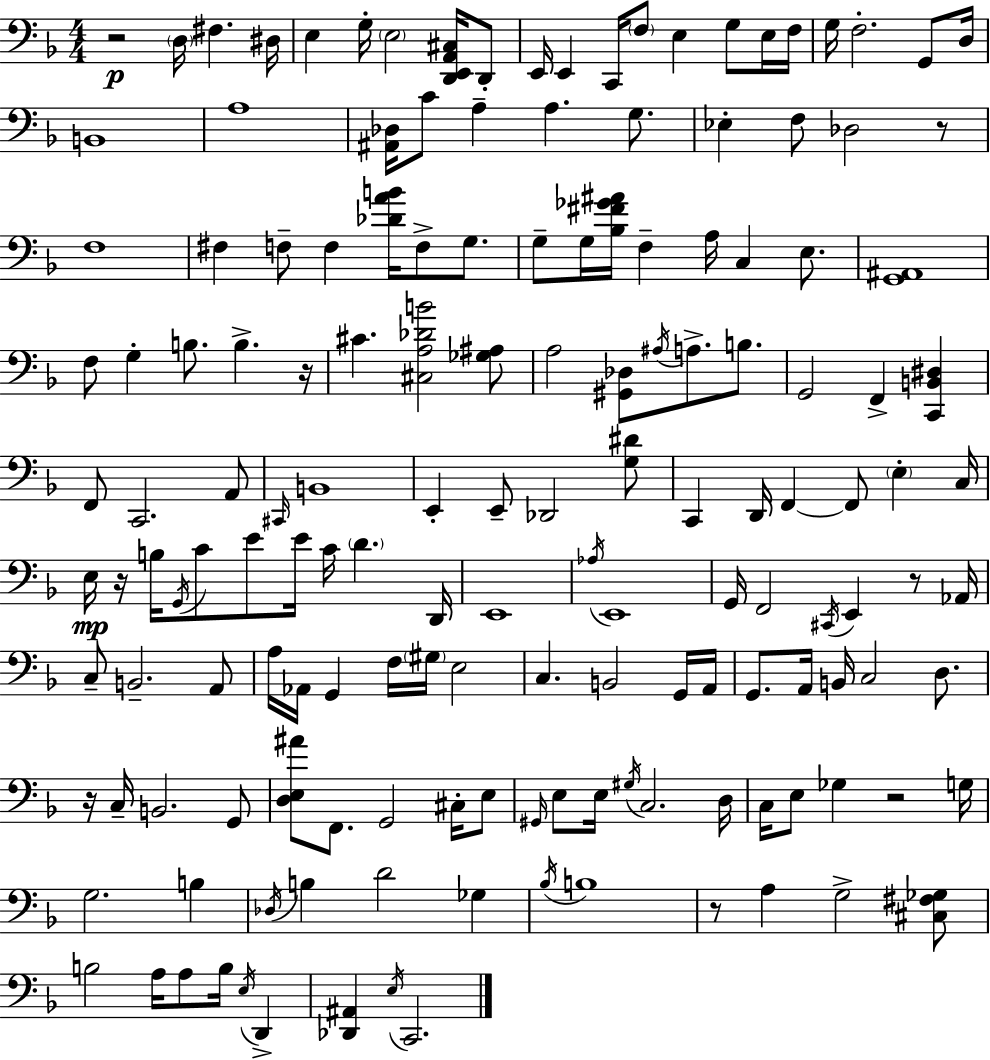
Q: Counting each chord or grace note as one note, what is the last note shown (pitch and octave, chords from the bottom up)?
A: C2